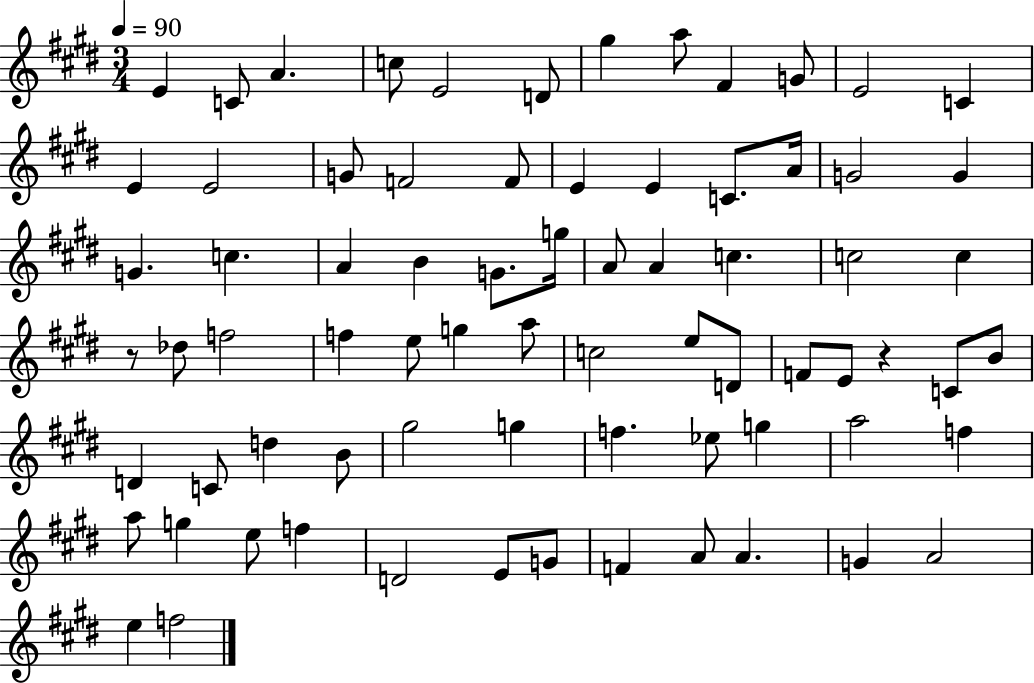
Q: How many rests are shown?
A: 2